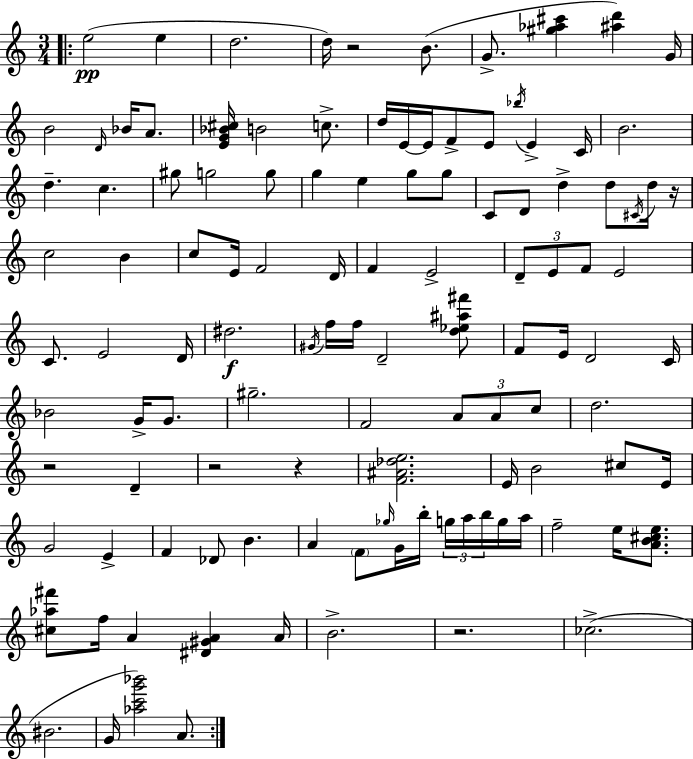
E5/h E5/q D5/h. D5/s R/h B4/e. G4/e. [G#5,Ab5,C#6]/q [A#5,D6]/q G4/s B4/h {D4/s} Bb4/s A4/e. [E4,G4,Bb4,C#5]/s B4/h C5/e. D5/s E4/s E4/s F4/e E4/e {Bb5/s} E4/q C4/s B4/h. D5/q. C5/q. G#5/e G5/h G5/e G5/q E5/q G5/e G5/e C4/e D4/e D5/q D5/e {C#4/s} D5/s R/s C5/h B4/q C5/e E4/s F4/h D4/s F4/q E4/h 3(D4/e E4/e F4/e) E4/h C4/e. E4/h D4/s D#5/h. {G#4/s} F5/s F5/s D4/h [D5,Eb5,A#5,F#6]/e F4/e E4/s D4/h C4/s Bb4/h G4/s G4/e. G#5/h. F4/h 3(A4/e A4/e C5/e) D5/h. R/h D4/q R/h R/q [F4,A#4,Db5,E5]/h. E4/s B4/h C#5/e E4/s G4/h E4/q F4/q Db4/e B4/q. A4/q F4/e {Gb5/s} G4/s B5/s 3(G5/s A5/s B5/s) G5/s A5/s F5/h E5/s [A4,B4,C#5,E5]/e. [C#5,Ab5,F#6]/e F5/s A4/q [D#4,G#4,A4]/q A4/s B4/h. R/h. Cb5/h. B#4/h. G4/s [Ab5,C6,G6,Bb6]/h A4/e.